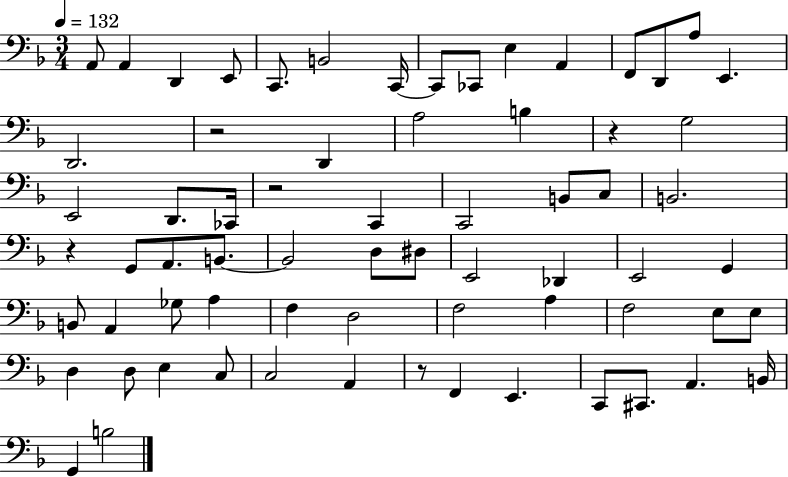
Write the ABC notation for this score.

X:1
T:
M:3/4
L:1/8
Q:1/4=132
K:F clef=bass
A,, A,,2 D,,2 E,, | C,,3/2 =B,,4 C,,/2- | C,, _C,, E,2 A,,2 | F,, D,, A, E,,3 |
D,,6 | z4 D,,2 | A,4 =B,2 | z2 G,4 |
E,,4 D,,3/2 _C,,/2 | z4 C,,2 | C,,4 =B,, C, | =B,,6 |
z2 G,, A,,3/2 =B,,3/2- | =B,,4 D, ^D, | E,,4 _D,,2 | E,,4 G,,2 |
=B,, A,,2 _G, A,2 | F,2 D,4 | F,4 A,2 | F,4 E, E, |
D,2 D, E,2 C, | C,4 A,,2 | z F,,2 E,,3 | C,, ^C,,3/2 A,,3 =B,,/2 |
G,,2 =B,4 |]